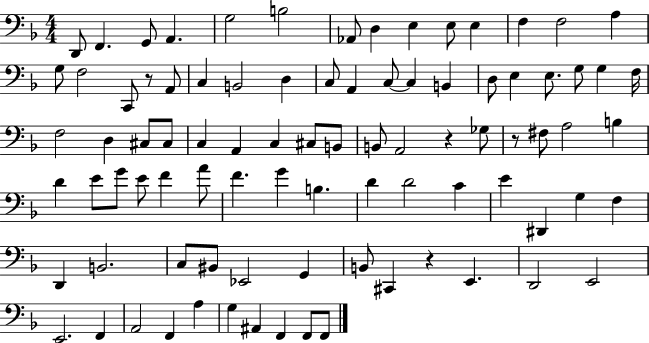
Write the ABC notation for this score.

X:1
T:
M:4/4
L:1/8
K:F clef=bass
D,, F,,3 G,, A,,3 | G,4 =B,4 | _A,, D,2 E,2 E, E,2 | F,2 F,4 A,2 |
G, F,4 C,, z A,, | C,2 =B,,4 D,2 | C, A,,2 C,- C,2 =B,,2 | D, E,2 E,3/2 G, G,2 F,/2 |
F,4 D,2 ^C, ^C, | C,2 A,,2 C,2 ^C, =B,, | =B,, A,,4 z2 _G, | z ^F, A,4 =B,2 |
D2 E G E F2 A | F3 G2 =B,3 | D2 D4 C2 | E2 ^D,,2 G,2 F,2 |
D,,2 =B,,6 | C, ^B,, _E,,4 G,,2 | =B,, ^C,,2 z2 E,,3 | D,,4 E,,4 |
E,,6 F,,2 | A,,4 F,,2 A,2 | G,2 ^A,,2 F,,2 F,, F,, |]